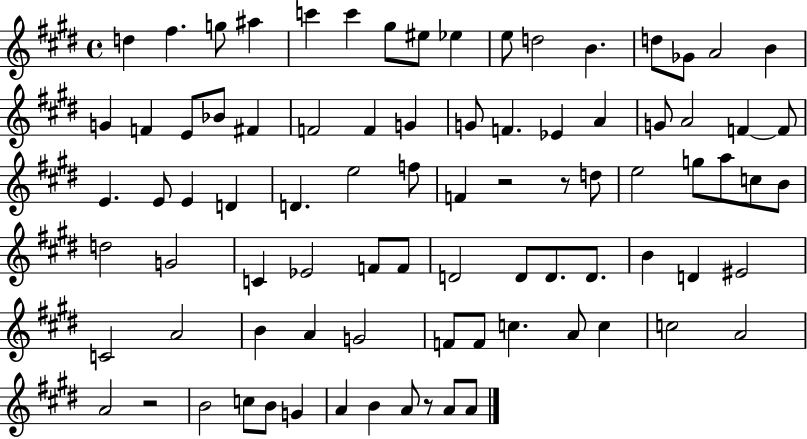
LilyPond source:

{
  \clef treble
  \time 4/4
  \defaultTimeSignature
  \key e \major
  d''4 fis''4. g''8 ais''4 | c'''4 c'''4 gis''8 eis''8 ees''4 | e''8 d''2 b'4. | d''8 ges'8 a'2 b'4 | \break g'4 f'4 e'8 bes'8 fis'4 | f'2 f'4 g'4 | g'8 f'4. ees'4 a'4 | g'8 a'2 f'4~ f'8 | \break e'4. e'8 e'4 d'4 | d'4. e''2 f''8 | f'4 r2 r8 d''8 | e''2 g''8 a''8 c''8 b'8 | \break d''2 g'2 | c'4 ees'2 f'8 f'8 | d'2 d'8 d'8. d'8. | b'4 d'4 eis'2 | \break c'2 a'2 | b'4 a'4 g'2 | f'8 f'8 c''4. a'8 c''4 | c''2 a'2 | \break a'2 r2 | b'2 c''8 b'8 g'4 | a'4 b'4 a'8 r8 a'8 a'8 | \bar "|."
}